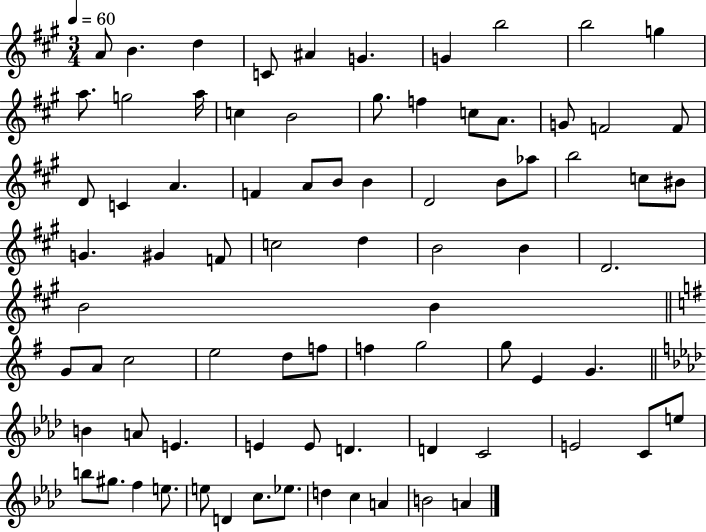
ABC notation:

X:1
T:
M:3/4
L:1/8
Q:1/4=60
K:A
A B3 d2 | =C ^A2 =G3 | =G2 b4 | b4 =g2 |
a3/2 =g4 a/2 | =c2 B4 | g3/2 =f2 =c A3/2 | =G =F4 =F |
D =C2 A3 | =F2 A B B2 | D4 B _a | b4 =c ^B |
=G3 ^G2 =F | =c4 d2 | B4 B2 | D6 |
B4 B2 ||
K:G
G A c4 | e4 d =f | =f2 g4 | g E2 G3 ||
K:Ab
=B2 =A =E3 | =E2 =E =D3 | =D2 C4 | =E4 C =e |
=b ^g3/2 f2 =e3/2 | =e =D2 c3/2 _e3/2 | =d2 c2 =A2 | =B4 =A2 |]